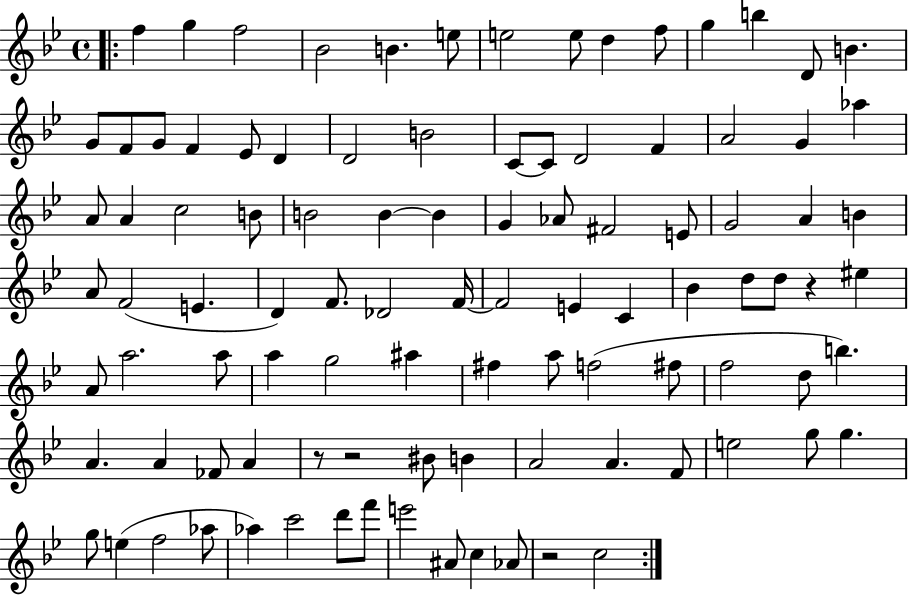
F5/q G5/q F5/h Bb4/h B4/q. E5/e E5/h E5/e D5/q F5/e G5/q B5/q D4/e B4/q. G4/e F4/e G4/e F4/q Eb4/e D4/q D4/h B4/h C4/e C4/e D4/h F4/q A4/h G4/q Ab5/q A4/e A4/q C5/h B4/e B4/h B4/q B4/q G4/q Ab4/e F#4/h E4/e G4/h A4/q B4/q A4/e F4/h E4/q. D4/q F4/e. Db4/h F4/s F4/h E4/q C4/q Bb4/q D5/e D5/e R/q E#5/q A4/e A5/h. A5/e A5/q G5/h A#5/q F#5/q A5/e F5/h F#5/e F5/h D5/e B5/q. A4/q. A4/q Fb4/e A4/q R/e R/h B#4/e B4/q A4/h A4/q. F4/e E5/h G5/e G5/q. G5/e E5/q F5/h Ab5/e Ab5/q C6/h D6/e F6/e E6/h A#4/e C5/q Ab4/e R/h C5/h